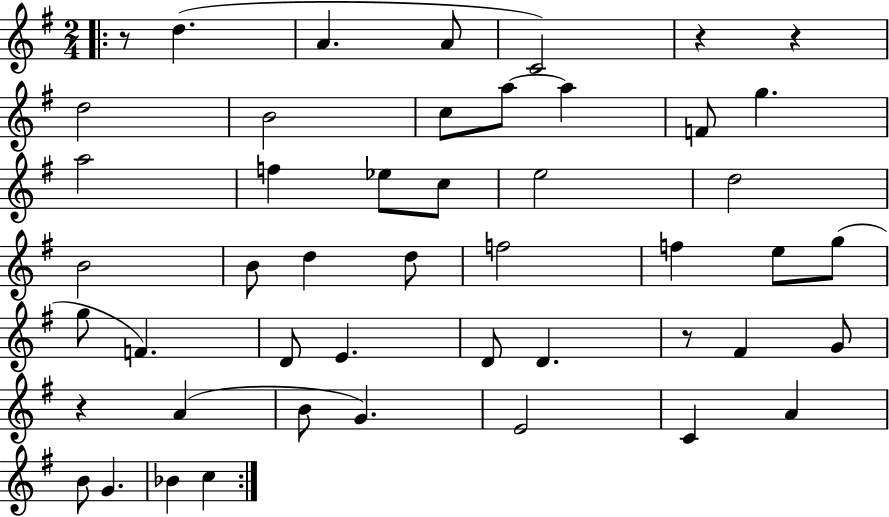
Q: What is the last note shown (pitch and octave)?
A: C5